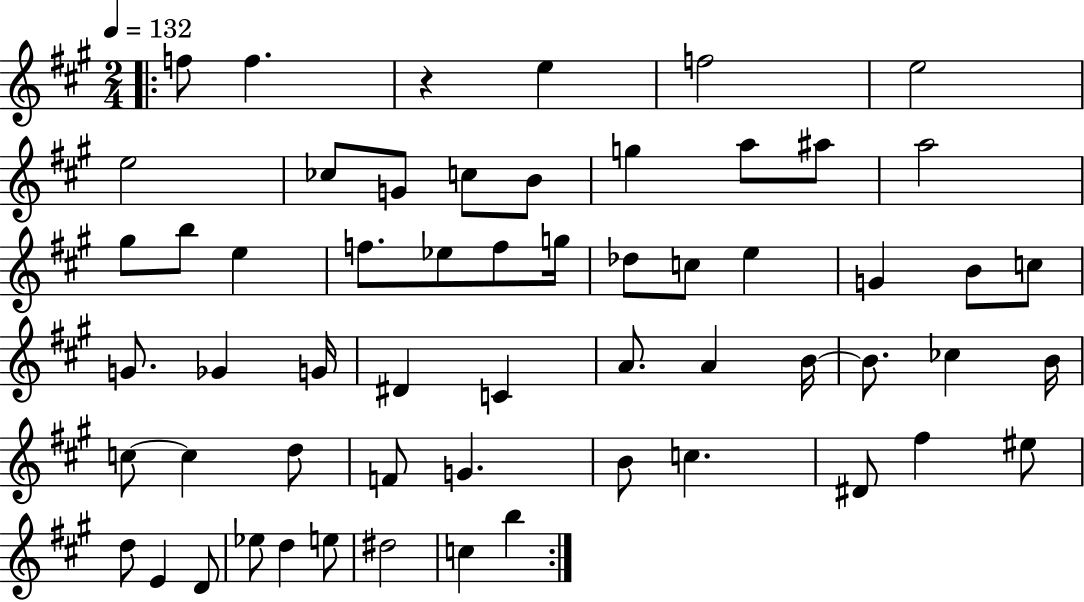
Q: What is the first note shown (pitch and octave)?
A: F5